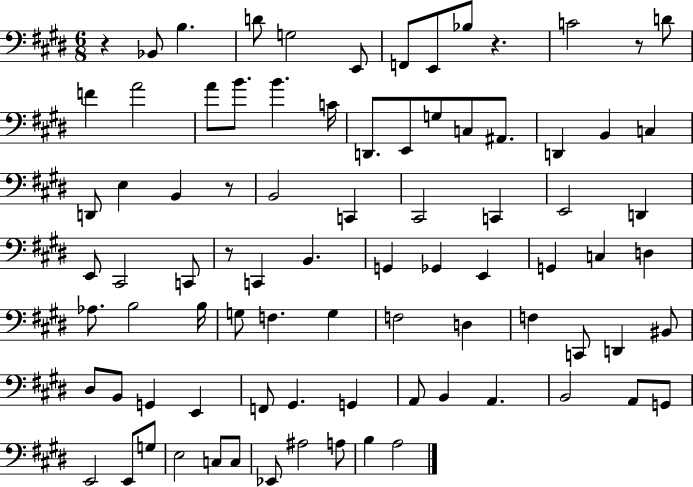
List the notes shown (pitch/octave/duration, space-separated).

R/q Bb2/e B3/q. D4/e G3/h E2/e F2/e E2/e Bb3/e R/q. C4/h R/e D4/e F4/q A4/h A4/e B4/e. B4/q. C4/s D2/e. E2/e G3/e C3/e A#2/e. D2/q B2/q C3/q D2/e E3/q B2/q R/e B2/h C2/q C#2/h C2/q E2/h D2/q E2/e C#2/h C2/e R/e C2/q B2/q. G2/q Gb2/q E2/q G2/q C3/q D3/q Ab3/e. B3/h B3/s G3/e F3/q. G3/q F3/h D3/q F3/q C2/e D2/q B#2/e D#3/e B2/e G2/q E2/q F2/e G#2/q. G2/q A2/e B2/q A2/q. B2/h A2/e G2/e E2/h E2/e G3/e E3/h C3/e C3/e Eb2/e A#3/h A3/e B3/q A3/h